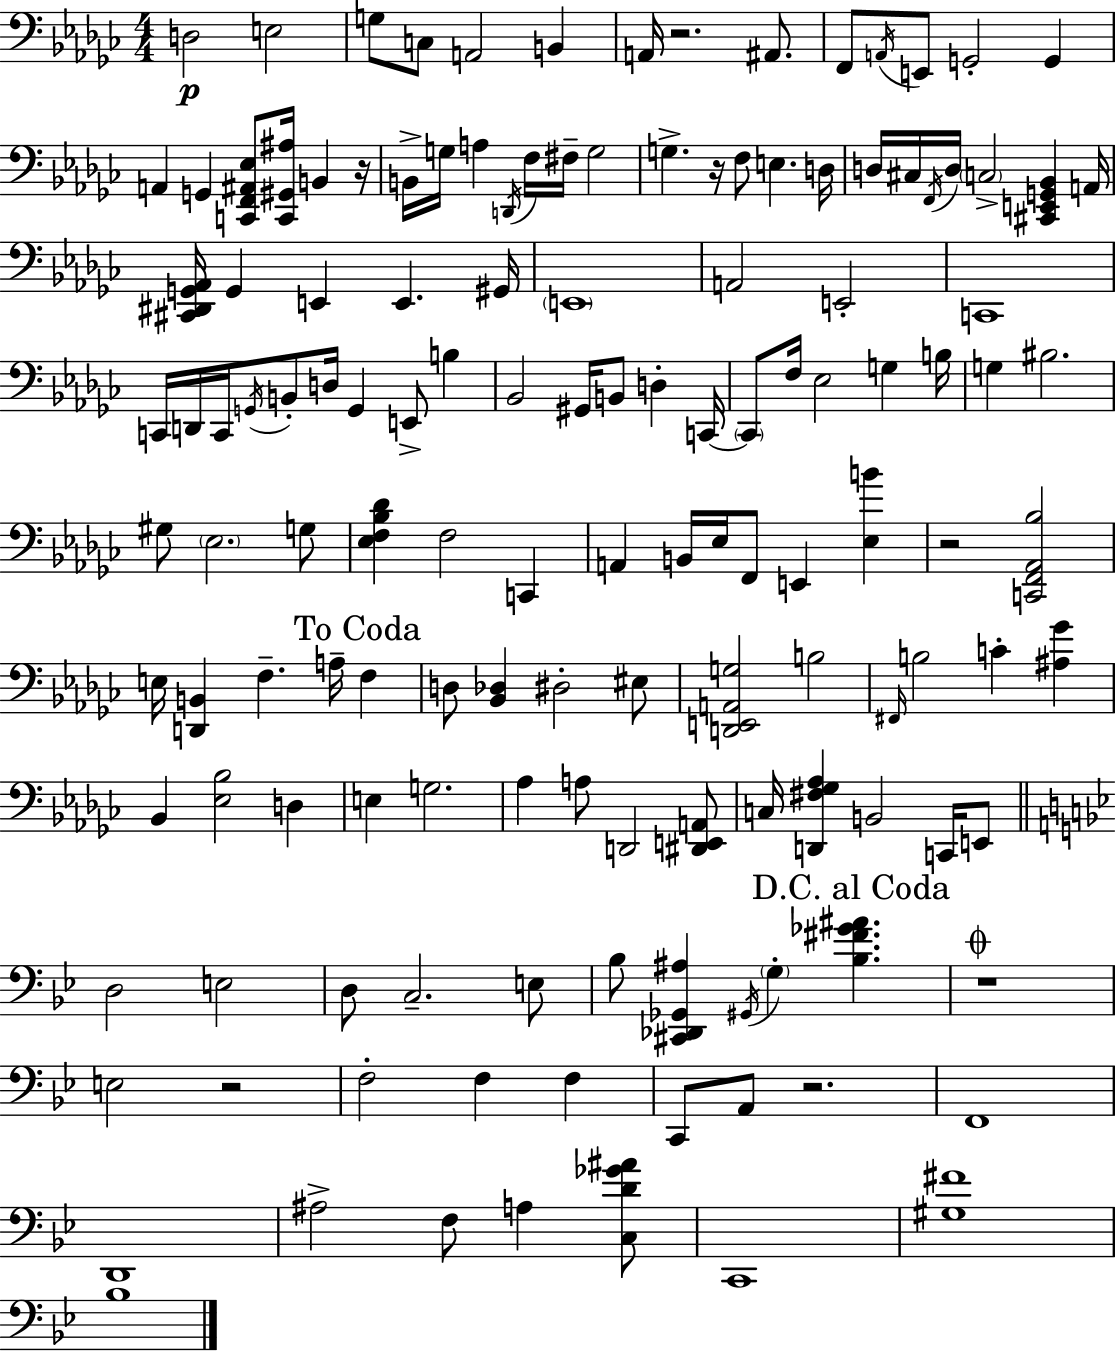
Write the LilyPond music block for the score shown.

{
  \clef bass
  \numericTimeSignature
  \time 4/4
  \key ees \minor
  d2\p e2 | g8 c8 a,2 b,4 | a,16 r2. ais,8. | f,8 \acciaccatura { a,16 } e,8 g,2-. g,4 | \break a,4 g,4 <c, f, ais, ees>8 <c, gis, ais>16 b,4 r16 | b,16-> g16 a4 \acciaccatura { d,16 } f16 fis16-- g2 | g4.-> r16 f8 e4. d16 | d16 cis16 \acciaccatura { f,16 } d16 \parenthesize c2-> <cis, e, g, bes,>4 a,16 | \break <cis, dis, g, aes,>16 g,4 e,4 e,4. gis,16 | \parenthesize e,1 | a,2 e,2-. | c,1 | \break c,16 d,16 c,16 \acciaccatura { g,16 } b,8-. d16 g,4 e,8-> b4 | bes,2 gis,16 b,8 d4-. c,16~ | \parenthesize c,8 f16 ees2 g4 b16 | g4 bis2. | \break gis8 \parenthesize ees2. g8 | <ees f bes des'>4 f2 c,4 | a,4 b,16 ees16 f,8 e,4 <ees b'>4 | r2 <c, f, aes, bes>2 | \break e16 <d, b,>4 f4.-- a16-- f4 | \once \override Score.RehearsalMark.break-visibility = #begin-of-line-invisible \once \override Score.RehearsalMark.self-alignment-X = #RIGHT \mark "To Coda" d8 <bes, des>4 dis2-. eis8 | <d, e, a, g>2 b2 | \grace { fis,16 } b2 c'4-. <ais ges'>4 | \break bes,4 <ees bes>2 d4 | e4 g2. | aes4 a8 d,2 <dis, e, a,>8 | c16 <d, fis ges aes>4 b,2 c,16 e,8 | \break \bar "||" \break \key g \minor d2 e2 | d8 c2.-- e8 | bes8 <cis, des, ges, ais>4 \acciaccatura { gis,16 } \parenthesize g4-. <bes fis' ges' ais'>4. | \once \override Score.RehearsalMark.break-visibility = #begin-of-line-invisible \once \override Score.RehearsalMark.self-alignment-X = #RIGHT \mark "D.C. al Coda" <>^\markup { \musicglyph "scripts.coda" } r1 | \break e2 r2 | f2-. f4 f4 | c,8 a,8 r2. | f,1 | \break d,1 | ais2-> f8 a4 <c d' ges' ais'>8 | c,1 | <gis fis'>1 | \break bes1 | \bar "|."
}